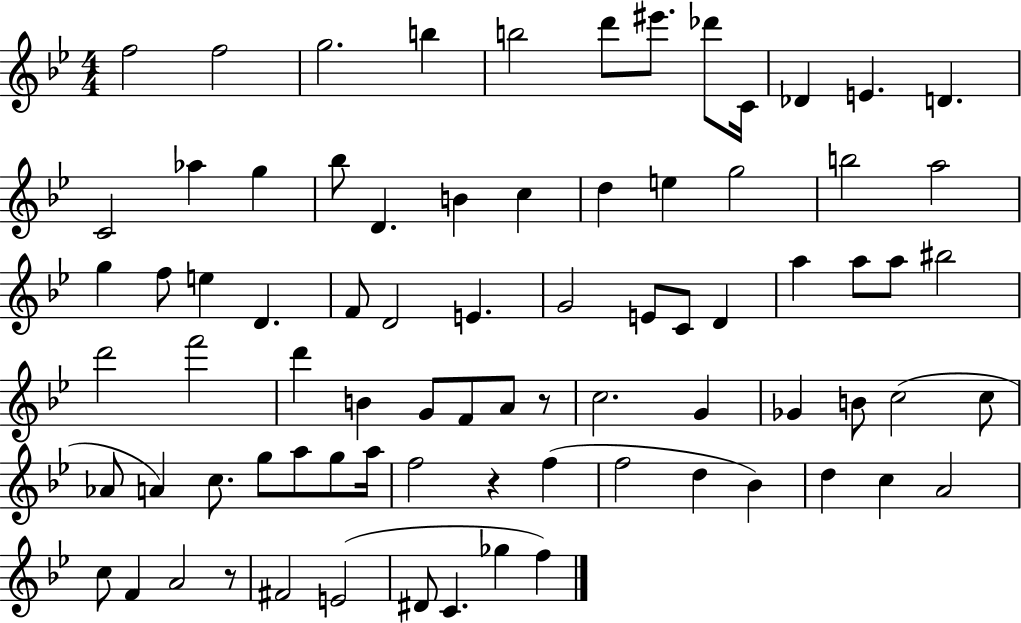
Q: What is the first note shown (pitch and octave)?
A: F5